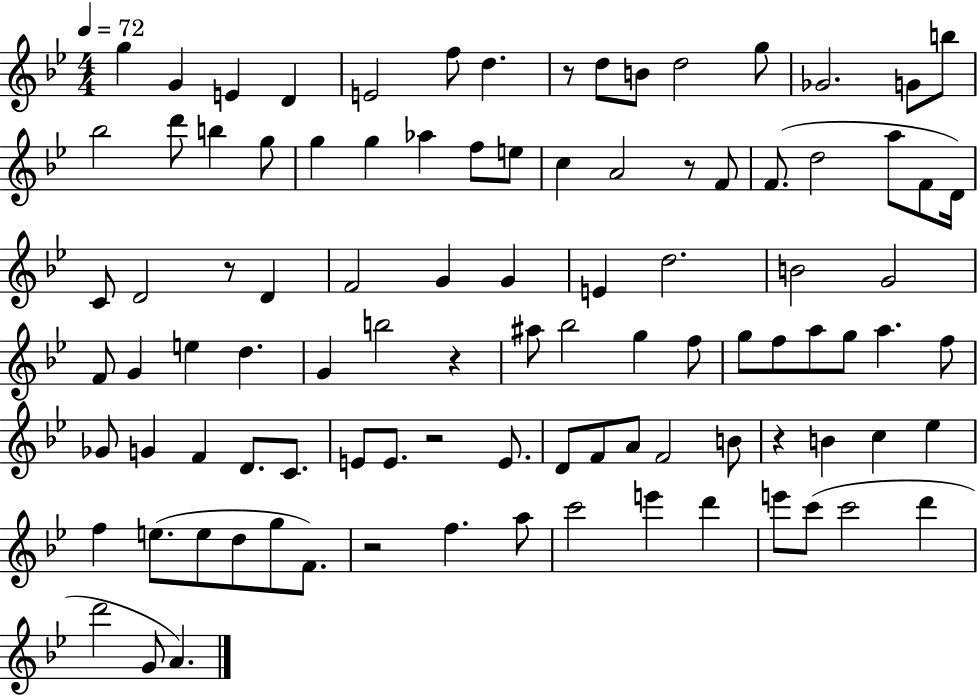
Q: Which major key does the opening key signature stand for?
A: Bb major